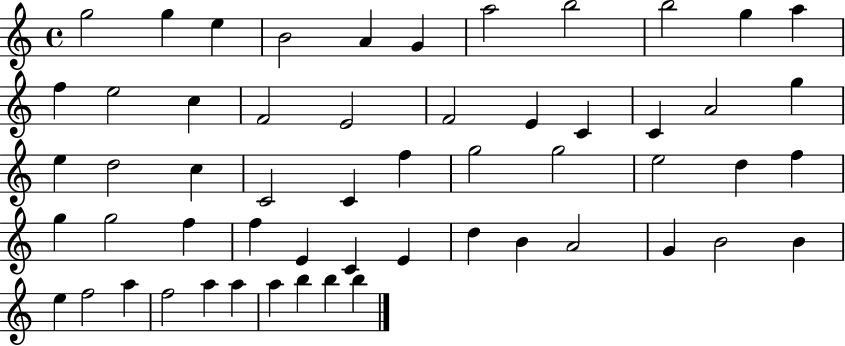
G5/h G5/q E5/q B4/h A4/q G4/q A5/h B5/h B5/h G5/q A5/q F5/q E5/h C5/q F4/h E4/h F4/h E4/q C4/q C4/q A4/h G5/q E5/q D5/h C5/q C4/h C4/q F5/q G5/h G5/h E5/h D5/q F5/q G5/q G5/h F5/q F5/q E4/q C4/q E4/q D5/q B4/q A4/h G4/q B4/h B4/q E5/q F5/h A5/q F5/h A5/q A5/q A5/q B5/q B5/q B5/q